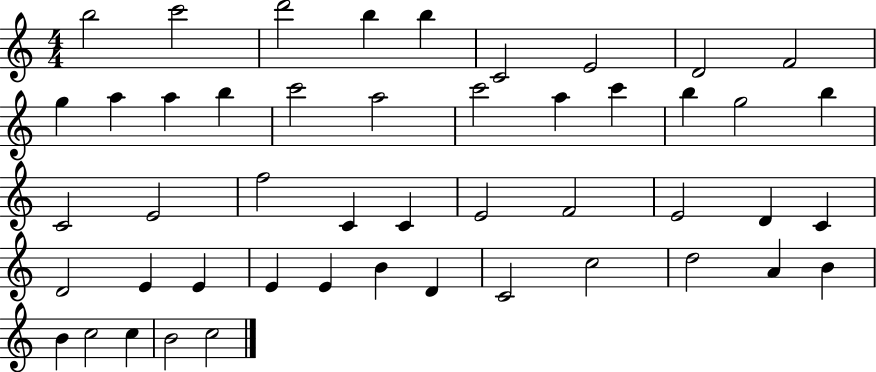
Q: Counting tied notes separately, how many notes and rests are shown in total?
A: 48